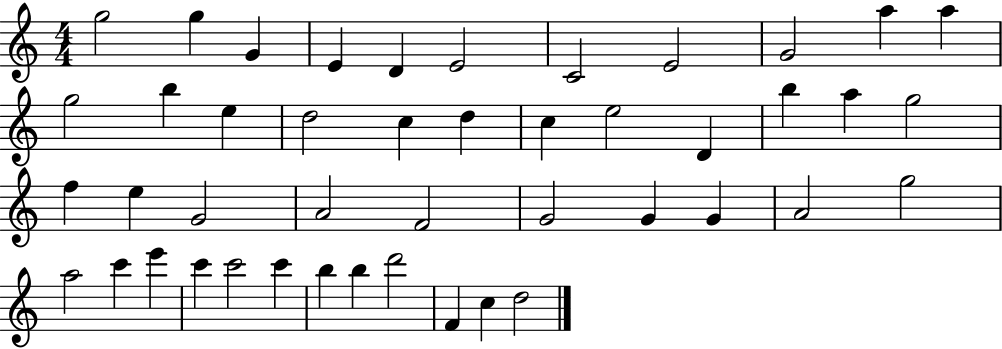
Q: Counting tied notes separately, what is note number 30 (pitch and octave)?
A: G4